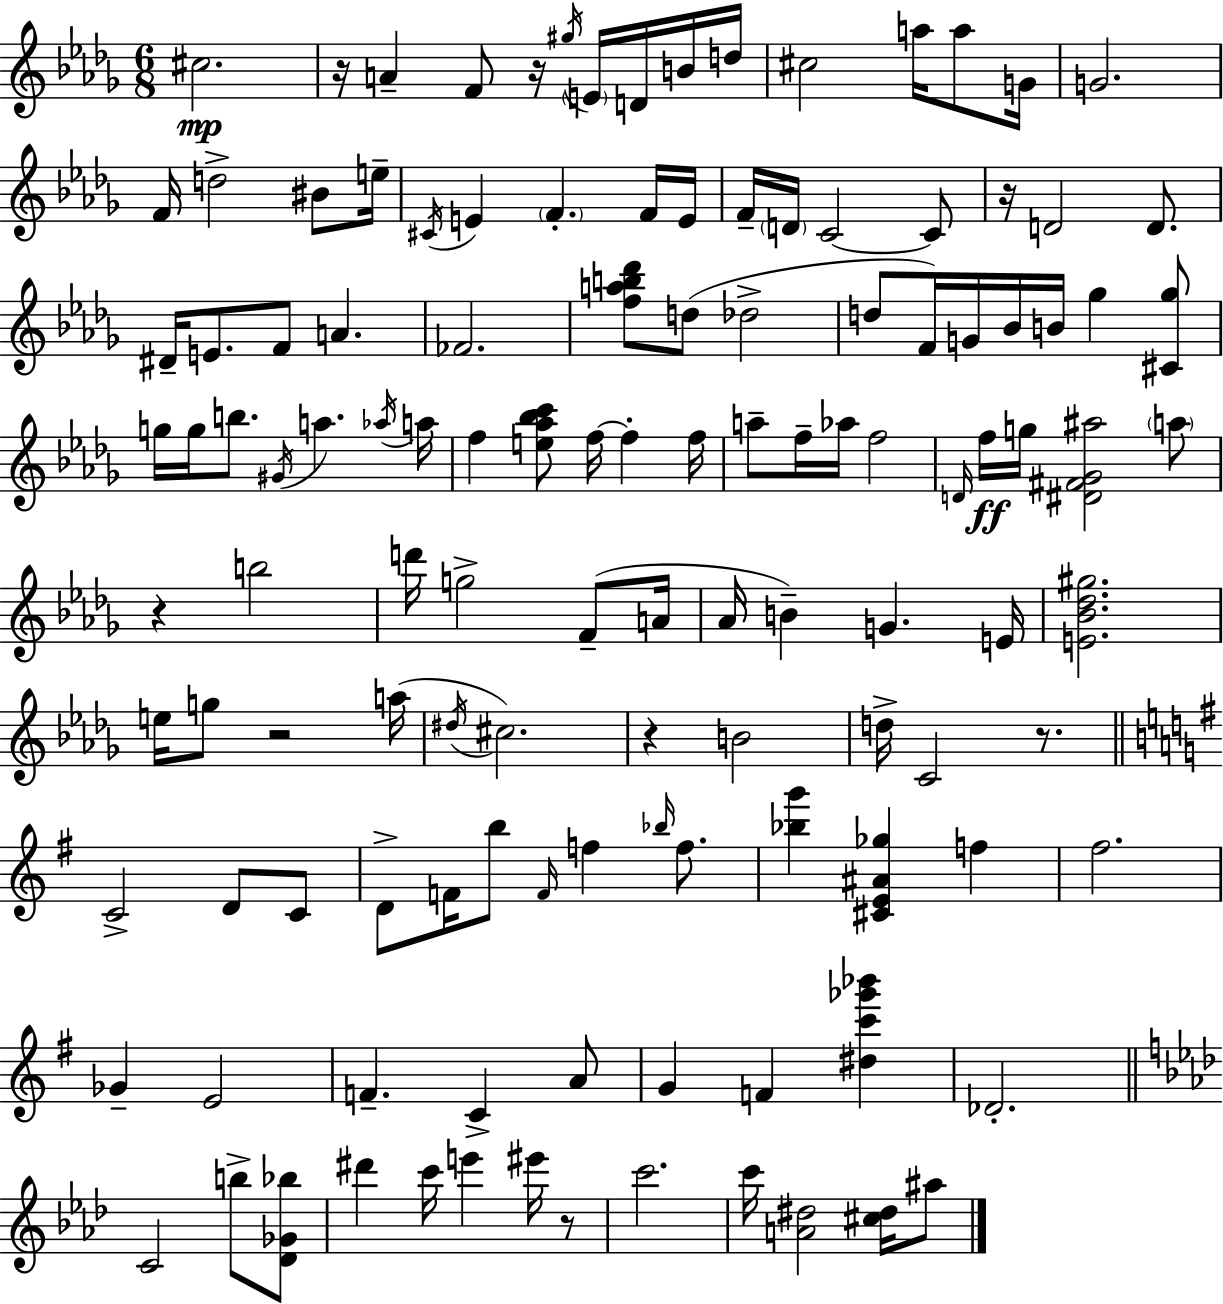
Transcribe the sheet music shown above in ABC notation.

X:1
T:
M:6/8
L:1/8
K:Bbm
!mp!^c6 | z/2 !tenuto!=A2 F z/2 {/^g/2} =E/2 =D/2 =B/2 =d/2 | ^c4 =a/2 =a =G/2 | =G6 |
F/2 !accent!=d4 ^B !tenuto!=e/2 | {/^C/2} =E2 .F3 F/2 =E/2 | !tenuto!F/2 =D/2 C4- C | z/2 =D4 =D3/2 |
!tenuto!^D/2 =E3/2 F =A3 | _F6 | [f=a=bd'] (=d !accent!_d4 | =d F/2) =G/2 B/2 =B/2 _g2 [^C_g] |
=g/2 =g/2 =b3/2 {/^G/2} =a3 {/_a/2} =a/2 | f2 [=eabc'] f/2- .f2 f/2 | !tenuto!=a !tenuto!f/2 _a/2 f4 | {=D/2} !ff!f/2 =g/2 [^D^F_G^a]4 =a |
z2 =b4 | =d'/2 !accent!=g4 (!tenuto!F =A/2 | A/2 !tenuto!=B2) =G3 =E/2 | [=EBd^g]6 |
=e/2 =g z4 (=a/2 | {/^d/2} ^c6) | z2 =B4 | !accent!=d/2 C4 z3/2 ||
K:Em
!accent!C4 D C | !accent!D =F/2 b {=F/2} =f2 {_b/2} =f3/2 | [_bg']2 [^CE^A_g]2 =f2 | f6 |
!tenuto!_G2 E4 | !tenuto!=F3 !accent!C2 A | G2 =F2 [^dc'_g'_b']2 | ._D6 ||
K:Fm
C4 !accent!=b [D_G_b] | ^d'2 c'/2 =e'2 ^e'/2 z | c'6 | c'/2 [=A^d]4 [^c^d]/2 ^a |]